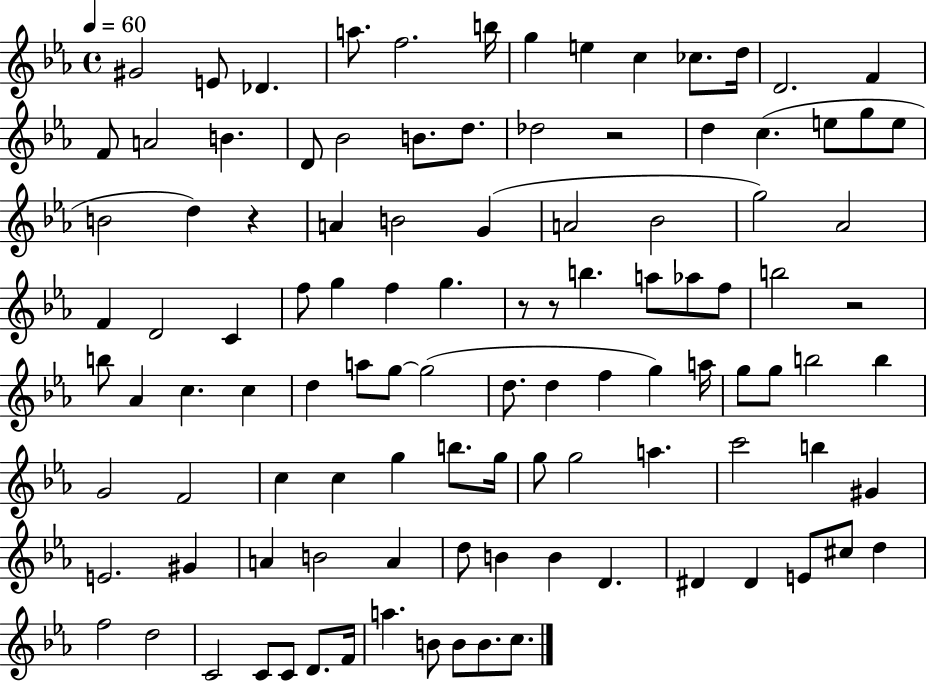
G#4/h E4/e Db4/q. A5/e. F5/h. B5/s G5/q E5/q C5/q Cb5/e. D5/s D4/h. F4/q F4/e A4/h B4/q. D4/e Bb4/h B4/e. D5/e. Db5/h R/h D5/q C5/q. E5/e G5/e E5/e B4/h D5/q R/q A4/q B4/h G4/q A4/h Bb4/h G5/h Ab4/h F4/q D4/h C4/q F5/e G5/q F5/q G5/q. R/e R/e B5/q. A5/e Ab5/e F5/e B5/h R/h B5/e Ab4/q C5/q. C5/q D5/q A5/e G5/e G5/h D5/e. D5/q F5/q G5/q A5/s G5/e G5/e B5/h B5/q G4/h F4/h C5/q C5/q G5/q B5/e. G5/s G5/e G5/h A5/q. C6/h B5/q G#4/q E4/h. G#4/q A4/q B4/h A4/q D5/e B4/q B4/q D4/q. D#4/q D#4/q E4/e C#5/e D5/q F5/h D5/h C4/h C4/e C4/e D4/e. F4/s A5/q. B4/e B4/e B4/e. C5/e.